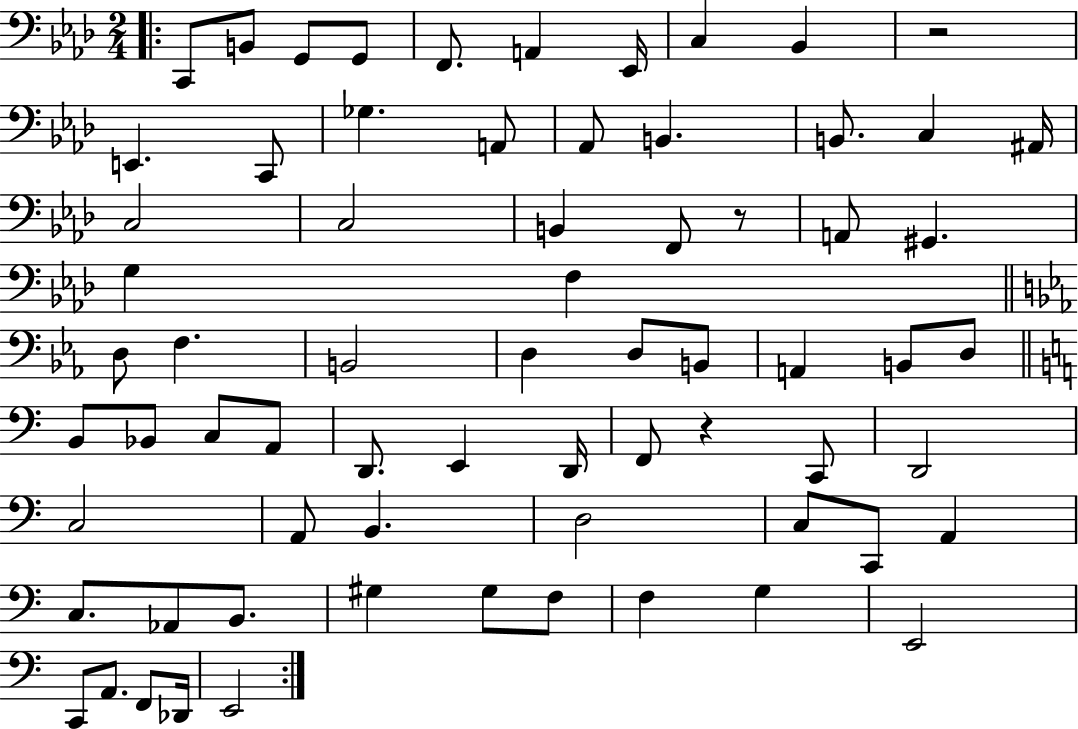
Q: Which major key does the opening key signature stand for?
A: Ab major